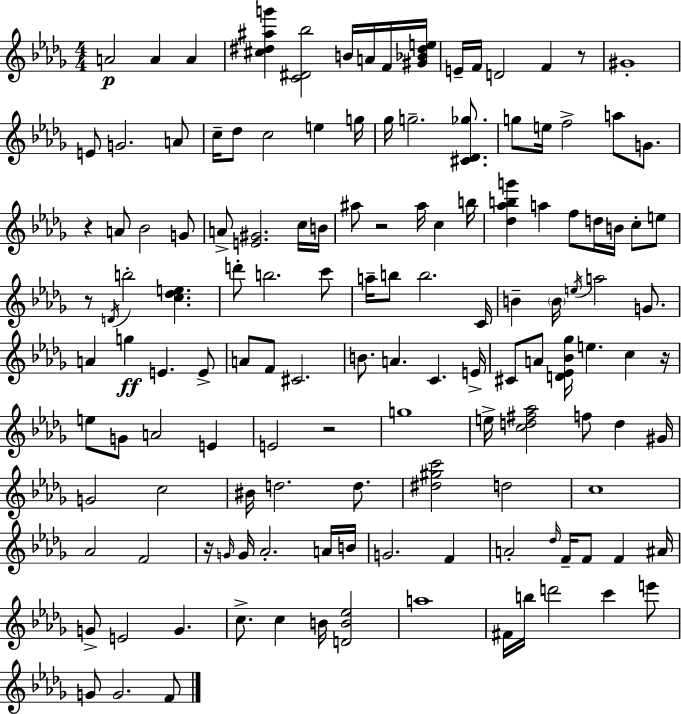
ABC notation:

X:1
T:
M:4/4
L:1/8
K:Bbm
!p!=A4 =A2 =A2 | [^c^d^a=g']2 [=C^Db]4 =B/2 =A/2 F/2 [^G_B^d=e]/2 | !tenuto!=E/2 F/2 =D4 F2 z | .^G8 |
=E =G6 =A | !tenuto!c/2 d c4 =e2 =g/2 | g/2 !tenuto!=g6 [^CD_g]3/2 | =g =e/2 !accent!f4 =a =G3/2 |
z2 =A B4 =G | !accent!=A [=E^G]6 c/2 =B/2 | ^a z4 ^a/2 c2 =b/2 | [da=b=g']2 =a2 f =d/2 =B/2 .c =e |
z {/=D/2} .=b4 [c_d=e]3 | .=d' =b6 c' | !tenuto!=a/2 =b =b6 C/2 | !tenuto!=B2 =B/2 {/=e/2} =a4 =G3/2 |
=A2 !ff!=g2 =E3 !accent!=E | =A F ^C6 | =B3/2 =A3 C3 !accent!=E/2 | ^C =A [=DEBg]/2 =e3 =c2 z/2 |
=e =G =A4 =E2 | =E4 z4 | =g8 | !accent!=e/2 [c=d^fa]4 =f =d2 ^G/2 |
=G4 c4 | ^B/2 =d6 =d3/2 | [^d^gc']4 =d4 | c8 |
A4 F4 | z/2 {=G/2} =G/2 .A6 =A/2 =B/2 | =G6 F2 | .=A4 {d/2} !tenuto!F/2 F F2 ^A/2 |
!accent!=G =E4 =G3 | !accent!c3/2 c2 =B/2 [=D=Be]4 | =a8 | ^F/2 =b/2 =d'4 c'2 =e' |
=G =G6 F |]